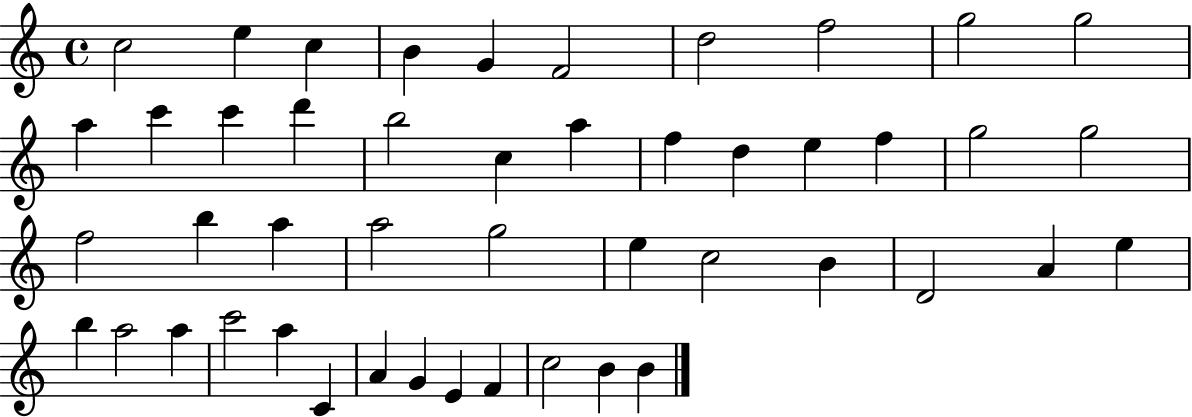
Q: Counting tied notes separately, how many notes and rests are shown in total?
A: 47